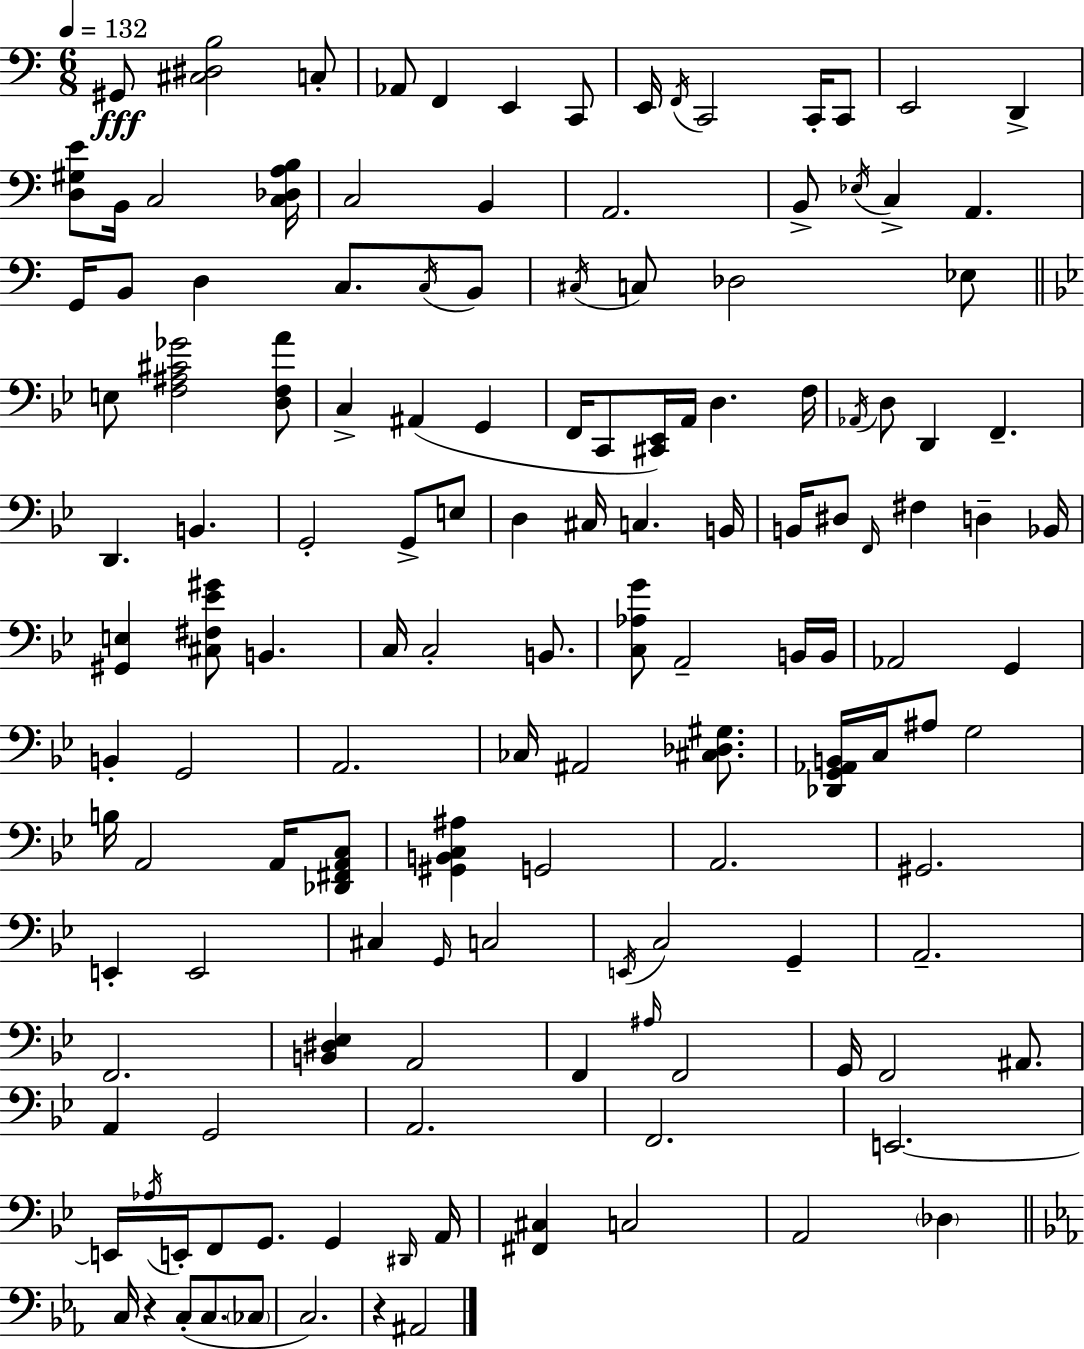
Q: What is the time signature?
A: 6/8